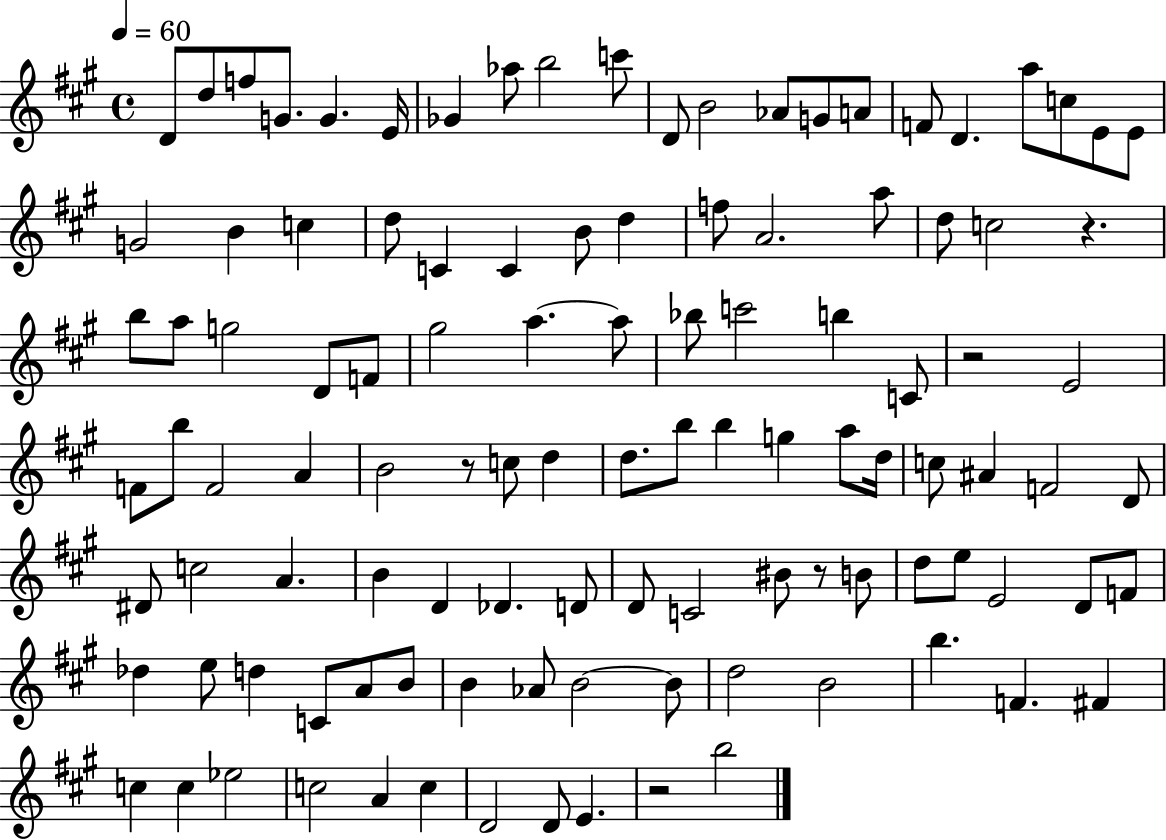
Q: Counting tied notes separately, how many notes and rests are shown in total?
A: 110